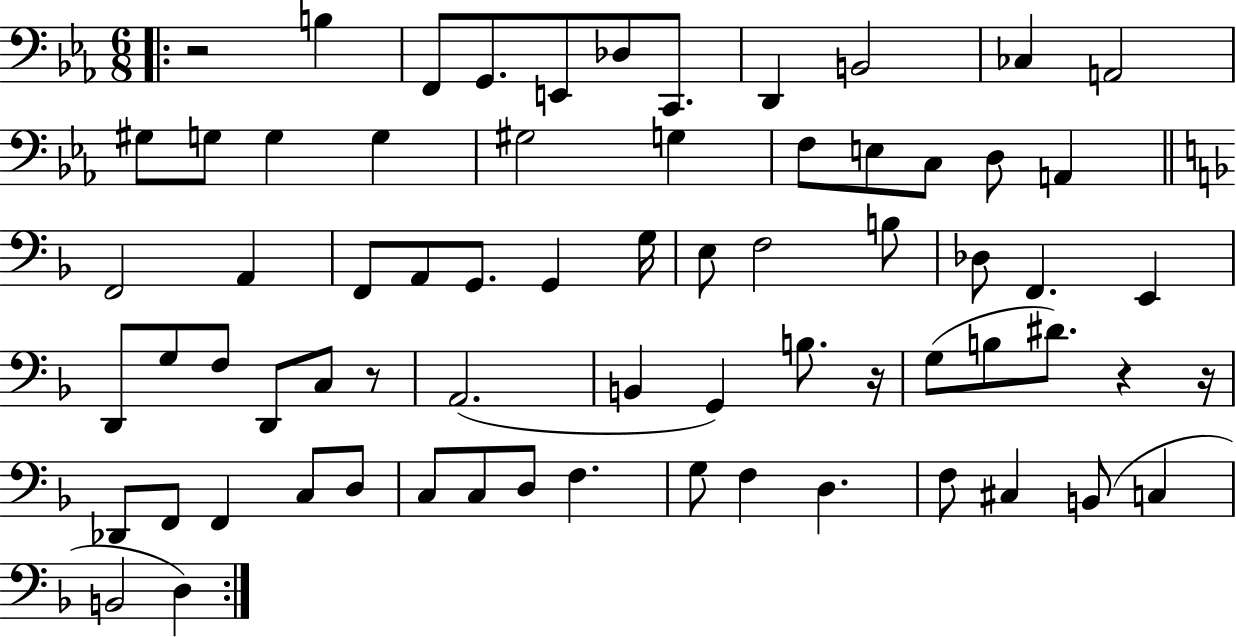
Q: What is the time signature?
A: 6/8